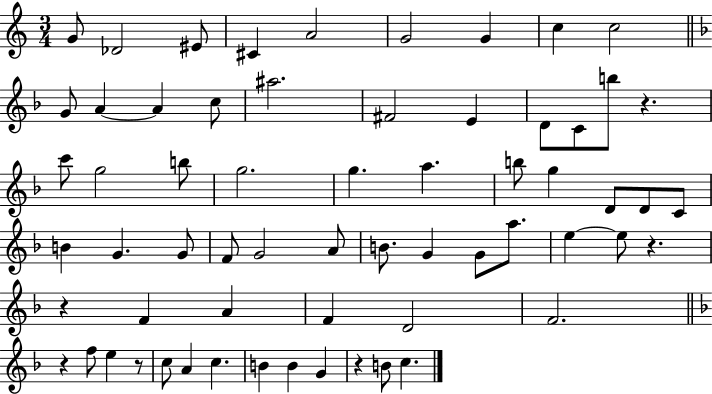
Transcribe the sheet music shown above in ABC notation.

X:1
T:
M:3/4
L:1/8
K:C
G _D4 ^E | ^C2 A4 | G4 G2 | c2 c4 ||
K:Dm
G A2- A2 c | ^a6 | ^F4 E2 | D C =b z3 |
c' g4 =b | g6 | g3 a3 | =b g2 D D C |
=B2 G3 G | F G4 A | =B3/2 G2 G a3/2 | e2- e z3 |
z2 F2 A2 | F2 D4 | F6 ||
K:F
z2 f e2 z | c A2 c3 | =B2 =B2 G2 | z2 =B c3 |]